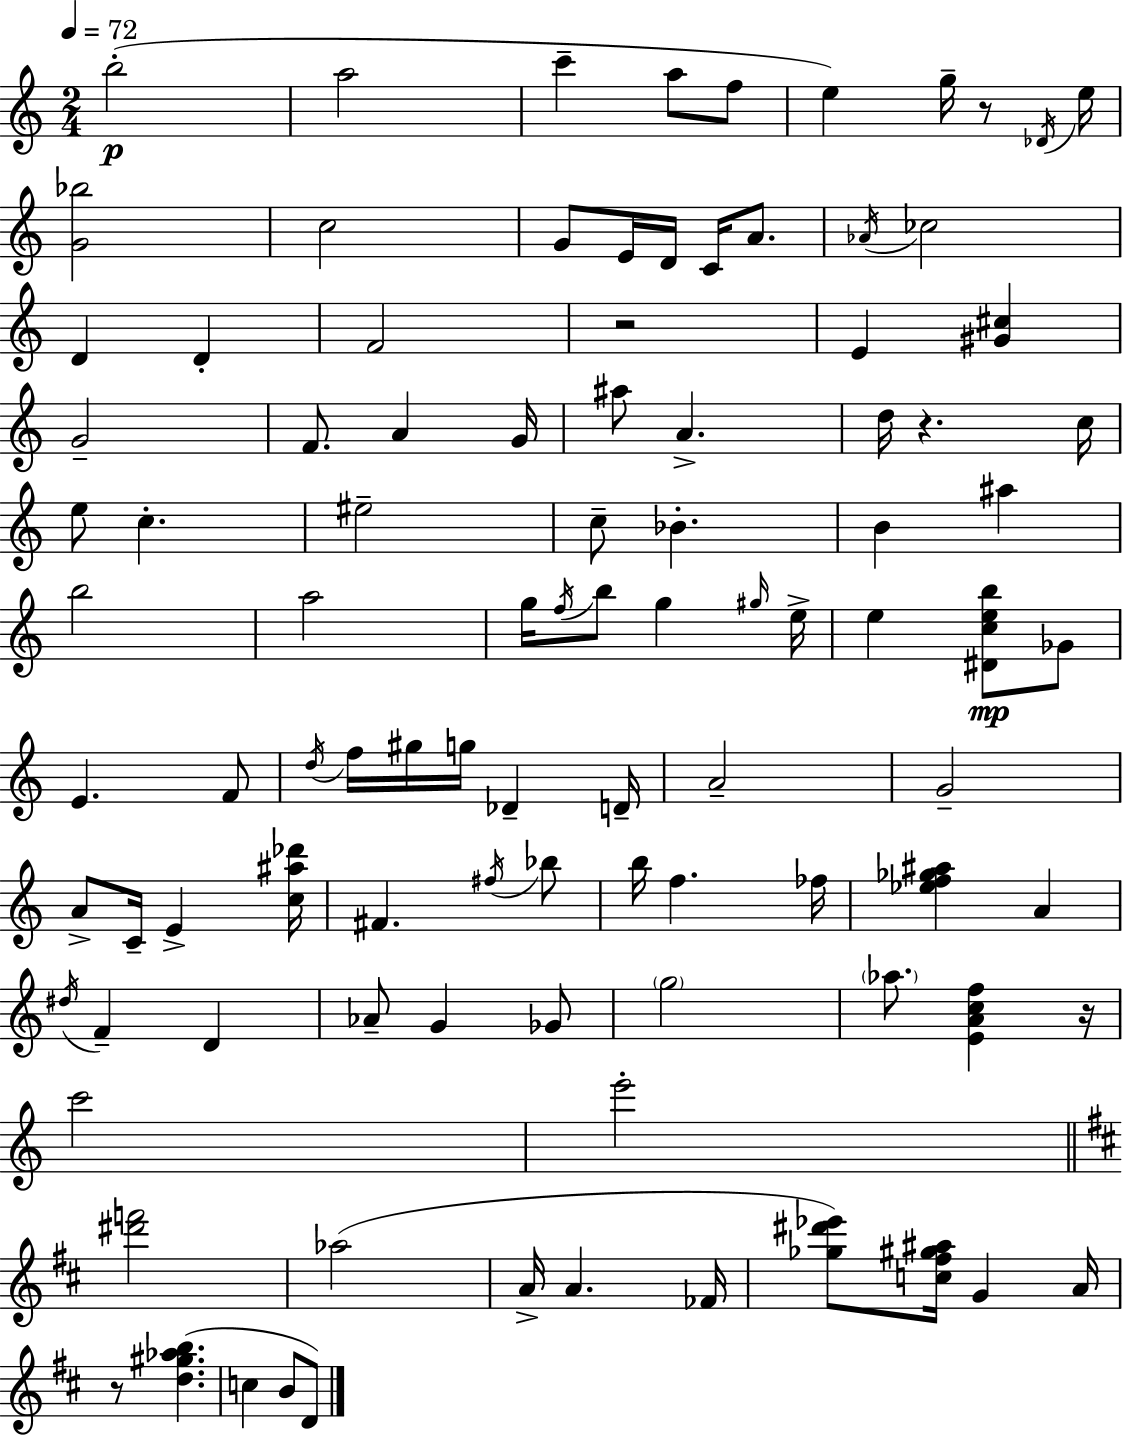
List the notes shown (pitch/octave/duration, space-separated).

B5/h A5/h C6/q A5/e F5/e E5/q G5/s R/e {Db4/s} E5/s [G4,Bb5]/h C5/h G4/e E4/s D4/s C4/s A4/e. {Ab4/s} Cb5/h D4/q D4/q F4/h R/h E4/q [G#4,C#5]/q G4/h F4/e. A4/q G4/s A#5/e A4/q. D5/s R/q. C5/s E5/e C5/q. E#5/h C5/e Bb4/q. B4/q A#5/q B5/h A5/h G5/s {F5/s} B5/e G5/q {G#5/s} E5/s E5/q [D#4,C5,E5,B5]/e Gb4/e E4/q. F4/e {D5/s} F5/s G#5/s G5/s Db4/q D4/s A4/h G4/h A4/e C4/s E4/q [C5,A#5,Db6]/s F#4/q. {F#5/s} Bb5/e B5/s F5/q. Fb5/s [Eb5,F5,Gb5,A#5]/q A4/q {D#5/s} F4/q D4/q Ab4/e G4/q Gb4/e G5/h Ab5/e. [E4,A4,C5,F5]/q R/s C6/h E6/h [D#6,F6]/h Ab5/h A4/s A4/q. Fb4/s [Gb5,D#6,Eb6]/e [C5,F#5,G#5,A#5]/s G4/q A4/s R/e [D5,G#5,Ab5,B5]/q. C5/q B4/e D4/e